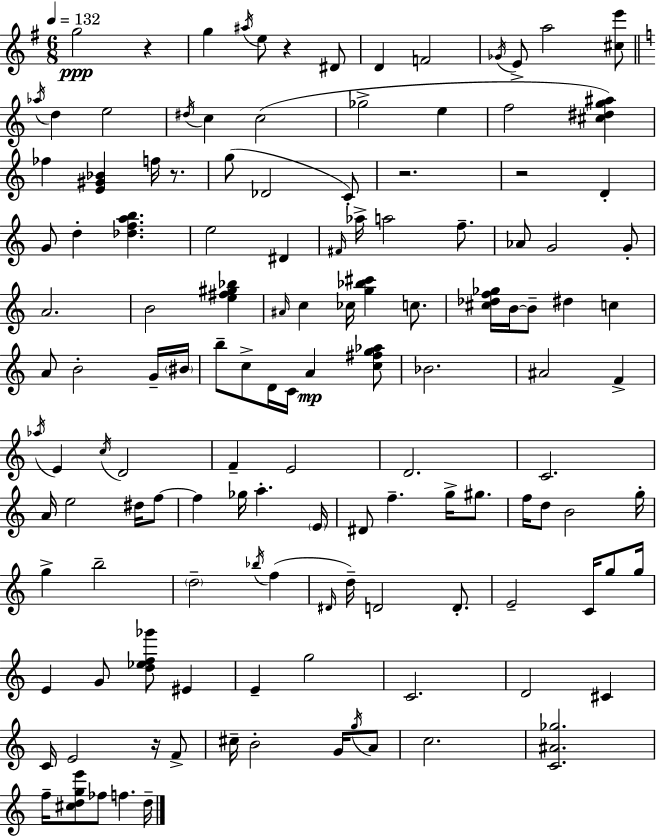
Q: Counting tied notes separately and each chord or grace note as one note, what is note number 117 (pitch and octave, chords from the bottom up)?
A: B4